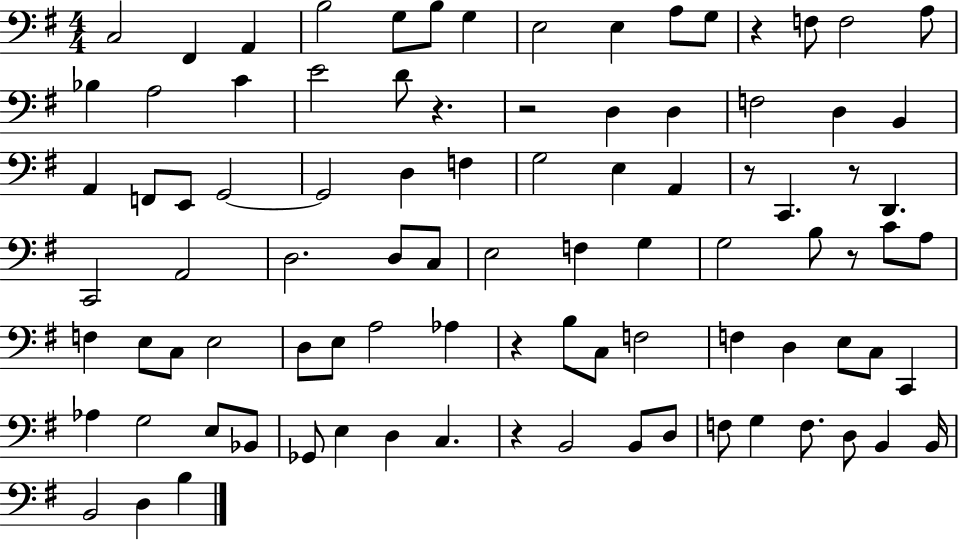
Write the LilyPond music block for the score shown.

{
  \clef bass
  \numericTimeSignature
  \time 4/4
  \key g \major
  c2 fis,4 a,4 | b2 g8 b8 g4 | e2 e4 a8 g8 | r4 f8 f2 a8 | \break bes4 a2 c'4 | e'2 d'8 r4. | r2 d4 d4 | f2 d4 b,4 | \break a,4 f,8 e,8 g,2~ | g,2 d4 f4 | g2 e4 a,4 | r8 c,4. r8 d,4. | \break c,2 a,2 | d2. d8 c8 | e2 f4 g4 | g2 b8 r8 c'8 a8 | \break f4 e8 c8 e2 | d8 e8 a2 aes4 | r4 b8 c8 f2 | f4 d4 e8 c8 c,4 | \break aes4 g2 e8 bes,8 | ges,8 e4 d4 c4. | r4 b,2 b,8 d8 | f8 g4 f8. d8 b,4 b,16 | \break b,2 d4 b4 | \bar "|."
}